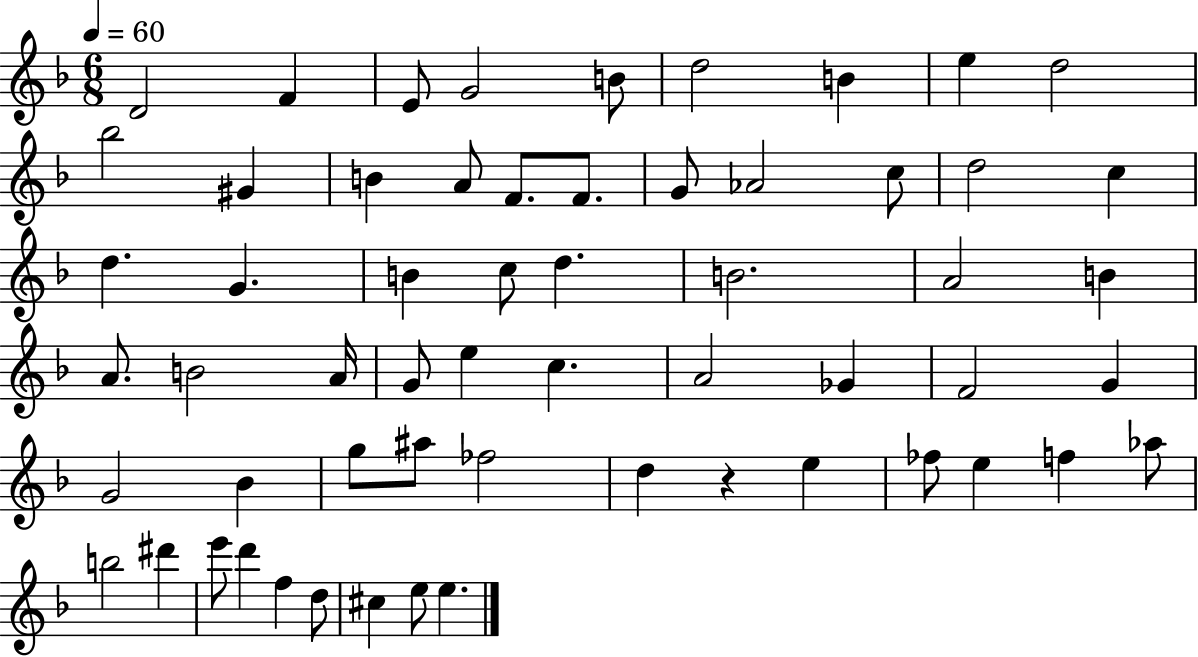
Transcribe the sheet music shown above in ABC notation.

X:1
T:
M:6/8
L:1/8
Q:1/4=60
K:F
D4 F2 | E G4 =B | d4 =B2 | e2 d4 |
b4 ^G2 | =B2 A F3/2 F3/2 | G _A4 c | d4 c2 |
d3 G3 | =B2 c d3 | =B6 | A4 =B2 |
A3/2 =B4 A/2 | G e2 c3 | A4 _G2 | F4 G2 |
G4 B2 | g ^a _f4 | d2 z2 e2 | _f e2 =f2 _a |
=b4 ^d'2 | e' d'2 f2 d | ^c2 e e3 |]